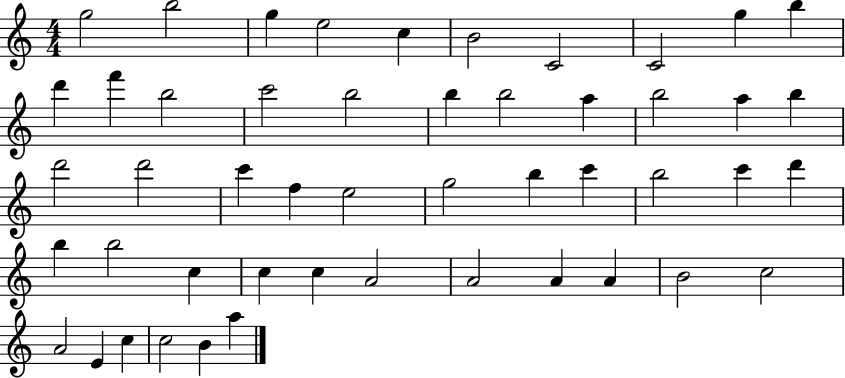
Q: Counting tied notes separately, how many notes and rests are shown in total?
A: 49